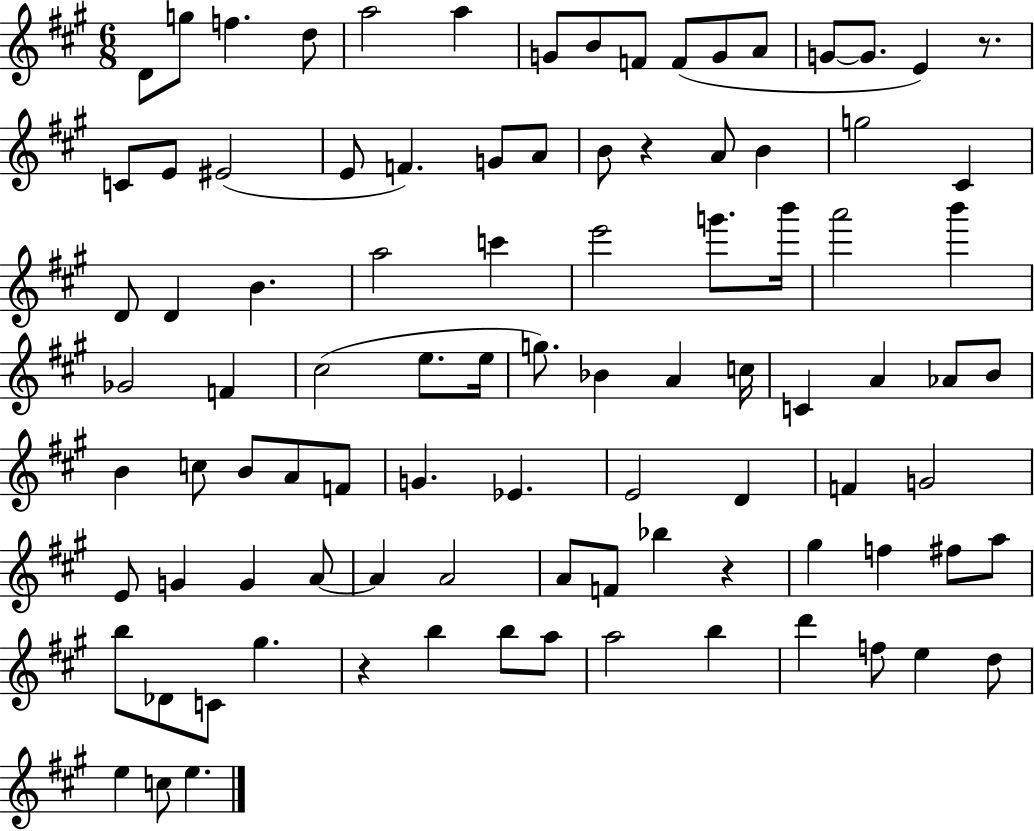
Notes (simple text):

D4/e G5/e F5/q. D5/e A5/h A5/q G4/e B4/e F4/e F4/e G4/e A4/e G4/e G4/e. E4/q R/e. C4/e E4/e E#4/h E4/e F4/q. G4/e A4/e B4/e R/q A4/e B4/q G5/h C#4/q D4/e D4/q B4/q. A5/h C6/q E6/h G6/e. B6/s A6/h B6/q Gb4/h F4/q C#5/h E5/e. E5/s G5/e. Bb4/q A4/q C5/s C4/q A4/q Ab4/e B4/e B4/q C5/e B4/e A4/e F4/e G4/q. Eb4/q. E4/h D4/q F4/q G4/h E4/e G4/q G4/q A4/e A4/q A4/h A4/e F4/e Bb5/q R/q G#5/q F5/q F#5/e A5/e B5/e Db4/e C4/e G#5/q. R/q B5/q B5/e A5/e A5/h B5/q D6/q F5/e E5/q D5/e E5/q C5/e E5/q.